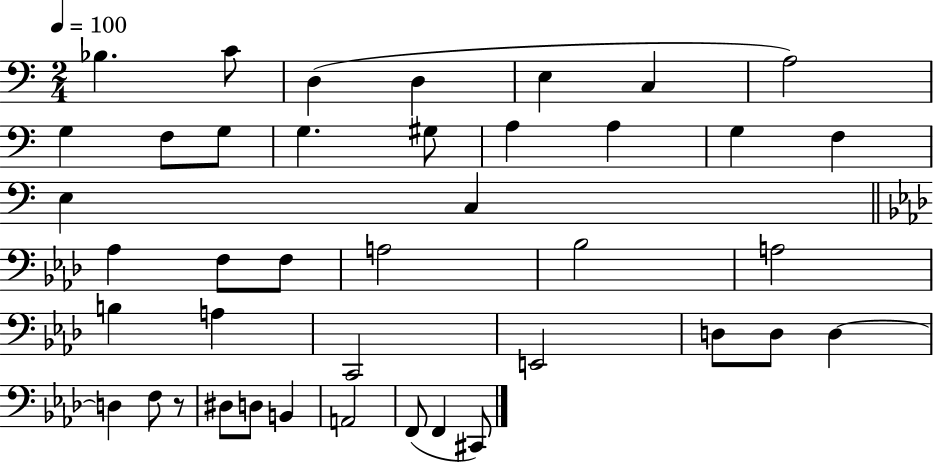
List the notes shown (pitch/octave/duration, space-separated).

Bb3/q. C4/e D3/q D3/q E3/q C3/q A3/h G3/q F3/e G3/e G3/q. G#3/e A3/q A3/q G3/q F3/q E3/q C3/q Ab3/q F3/e F3/e A3/h Bb3/h A3/h B3/q A3/q C2/h E2/h D3/e D3/e D3/q D3/q F3/e R/e D#3/e D3/e B2/q A2/h F2/e F2/q C#2/e